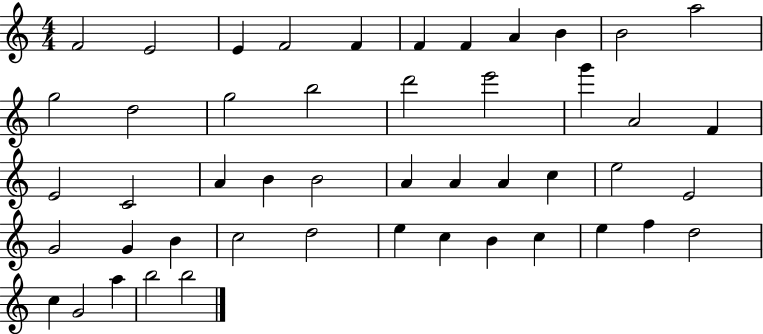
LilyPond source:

{
  \clef treble
  \numericTimeSignature
  \time 4/4
  \key c \major
  f'2 e'2 | e'4 f'2 f'4 | f'4 f'4 a'4 b'4 | b'2 a''2 | \break g''2 d''2 | g''2 b''2 | d'''2 e'''2 | g'''4 a'2 f'4 | \break e'2 c'2 | a'4 b'4 b'2 | a'4 a'4 a'4 c''4 | e''2 e'2 | \break g'2 g'4 b'4 | c''2 d''2 | e''4 c''4 b'4 c''4 | e''4 f''4 d''2 | \break c''4 g'2 a''4 | b''2 b''2 | \bar "|."
}